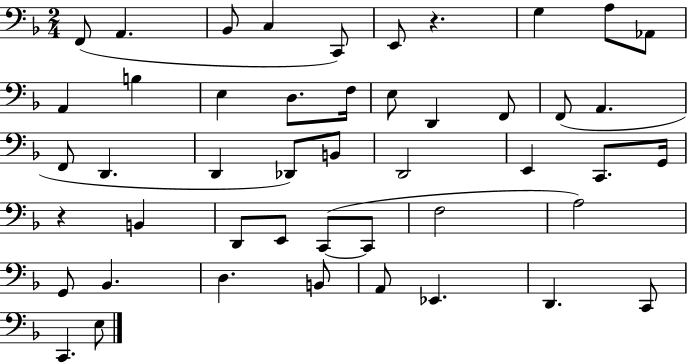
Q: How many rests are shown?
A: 2